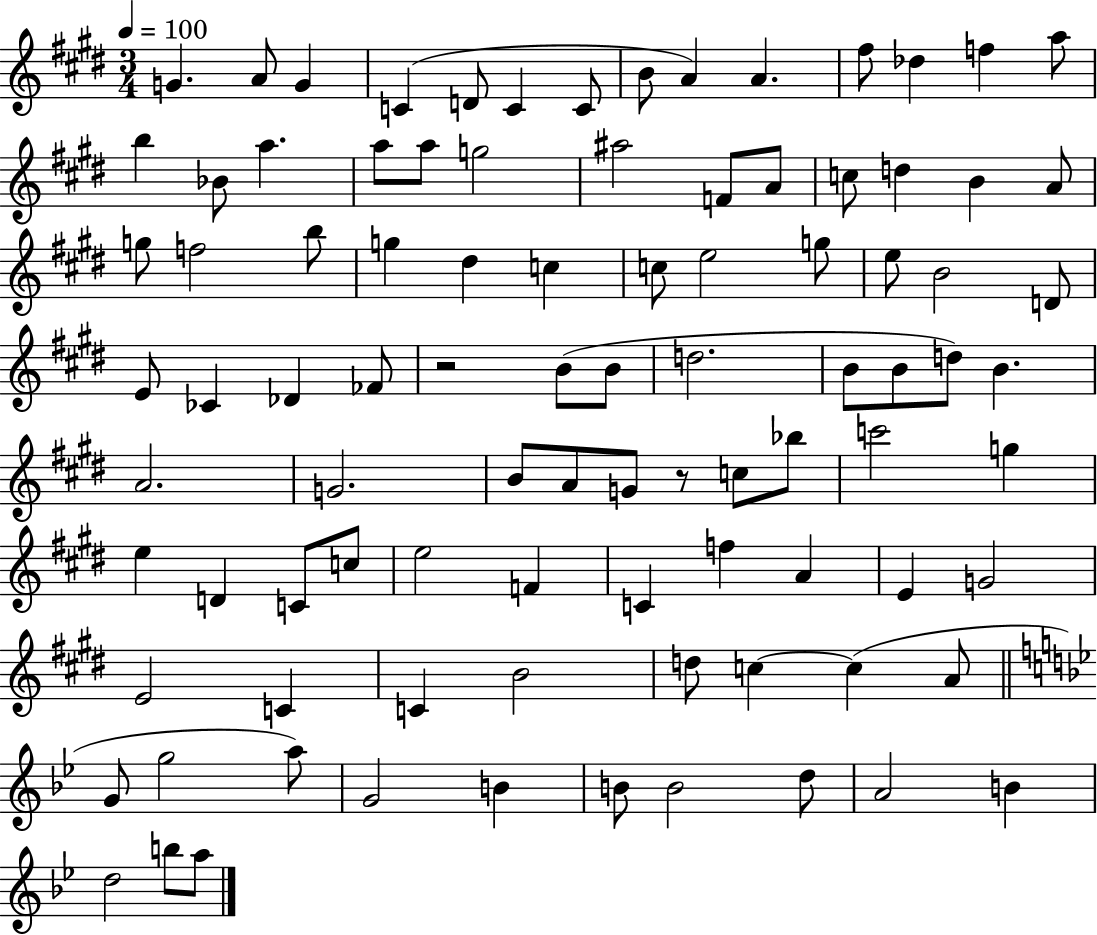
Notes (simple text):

G4/q. A4/e G4/q C4/q D4/e C4/q C4/e B4/e A4/q A4/q. F#5/e Db5/q F5/q A5/e B5/q Bb4/e A5/q. A5/e A5/e G5/h A#5/h F4/e A4/e C5/e D5/q B4/q A4/e G5/e F5/h B5/e G5/q D#5/q C5/q C5/e E5/h G5/e E5/e B4/h D4/e E4/e Cb4/q Db4/q Fb4/e R/h B4/e B4/e D5/h. B4/e B4/e D5/e B4/q. A4/h. G4/h. B4/e A4/e G4/e R/e C5/e Bb5/e C6/h G5/q E5/q D4/q C4/e C5/e E5/h F4/q C4/q F5/q A4/q E4/q G4/h E4/h C4/q C4/q B4/h D5/e C5/q C5/q A4/e G4/e G5/h A5/e G4/h B4/q B4/e B4/h D5/e A4/h B4/q D5/h B5/e A5/e